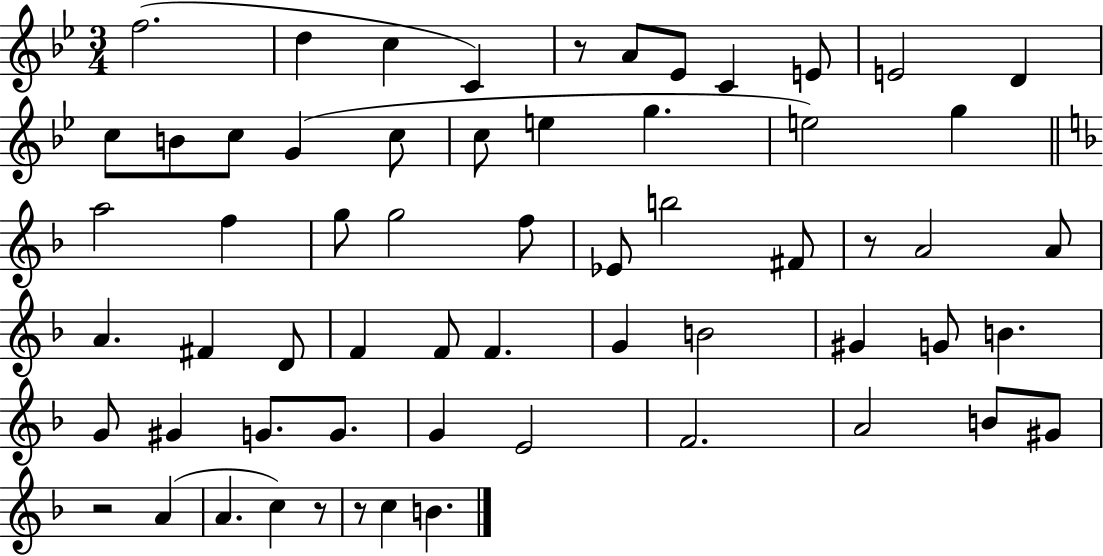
{
  \clef treble
  \numericTimeSignature
  \time 3/4
  \key bes \major
  f''2.( | d''4 c''4 c'4) | r8 a'8 ees'8 c'4 e'8 | e'2 d'4 | \break c''8 b'8 c''8 g'4( c''8 | c''8 e''4 g''4. | e''2) g''4 | \bar "||" \break \key d \minor a''2 f''4 | g''8 g''2 f''8 | ees'8 b''2 fis'8 | r8 a'2 a'8 | \break a'4. fis'4 d'8 | f'4 f'8 f'4. | g'4 b'2 | gis'4 g'8 b'4. | \break g'8 gis'4 g'8. g'8. | g'4 e'2 | f'2. | a'2 b'8 gis'8 | \break r2 a'4( | a'4. c''4) r8 | r8 c''4 b'4. | \bar "|."
}